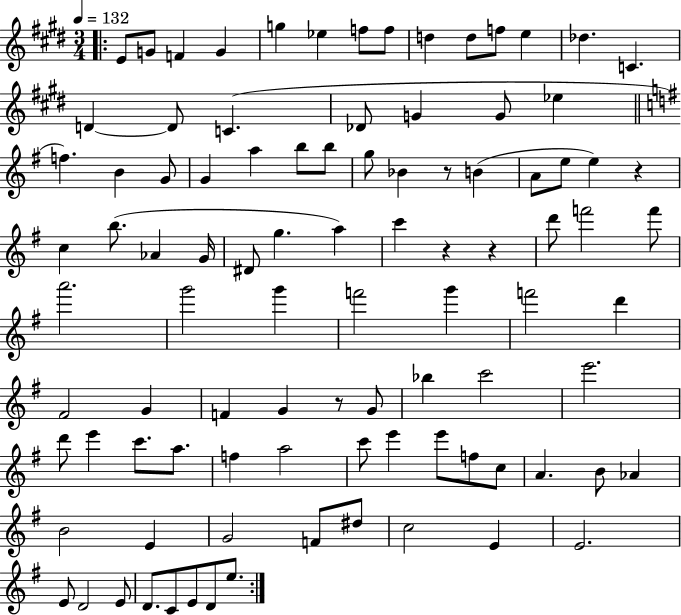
E4/e G4/e F4/q G4/q G5/q Eb5/q F5/e F5/e D5/q D5/e F5/e E5/q Db5/q. C4/q. D4/q D4/e C4/q. Db4/e G4/q G4/e Eb5/q F5/q. B4/q G4/e G4/q A5/q B5/e B5/e G5/e Bb4/q R/e B4/q A4/e E5/e E5/q R/q C5/q B5/e. Ab4/q G4/s D#4/e G5/q. A5/q C6/q R/q R/q D6/e F6/h F6/e A6/h. G6/h G6/q F6/h G6/q F6/h D6/q F#4/h G4/q F4/q G4/q R/e G4/e Bb5/q C6/h E6/h. D6/e E6/q C6/e. A5/e. F5/q A5/h C6/e E6/q E6/e F5/e C5/e A4/q. B4/e Ab4/q B4/h E4/q G4/h F4/e D#5/e C5/h E4/q E4/h. E4/e D4/h E4/e D4/e. C4/e E4/e D4/e E5/e.